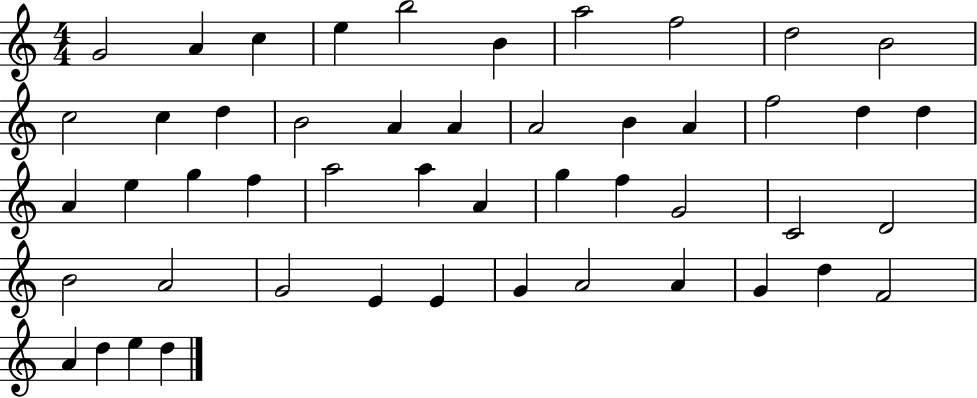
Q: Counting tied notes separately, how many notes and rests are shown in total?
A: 49